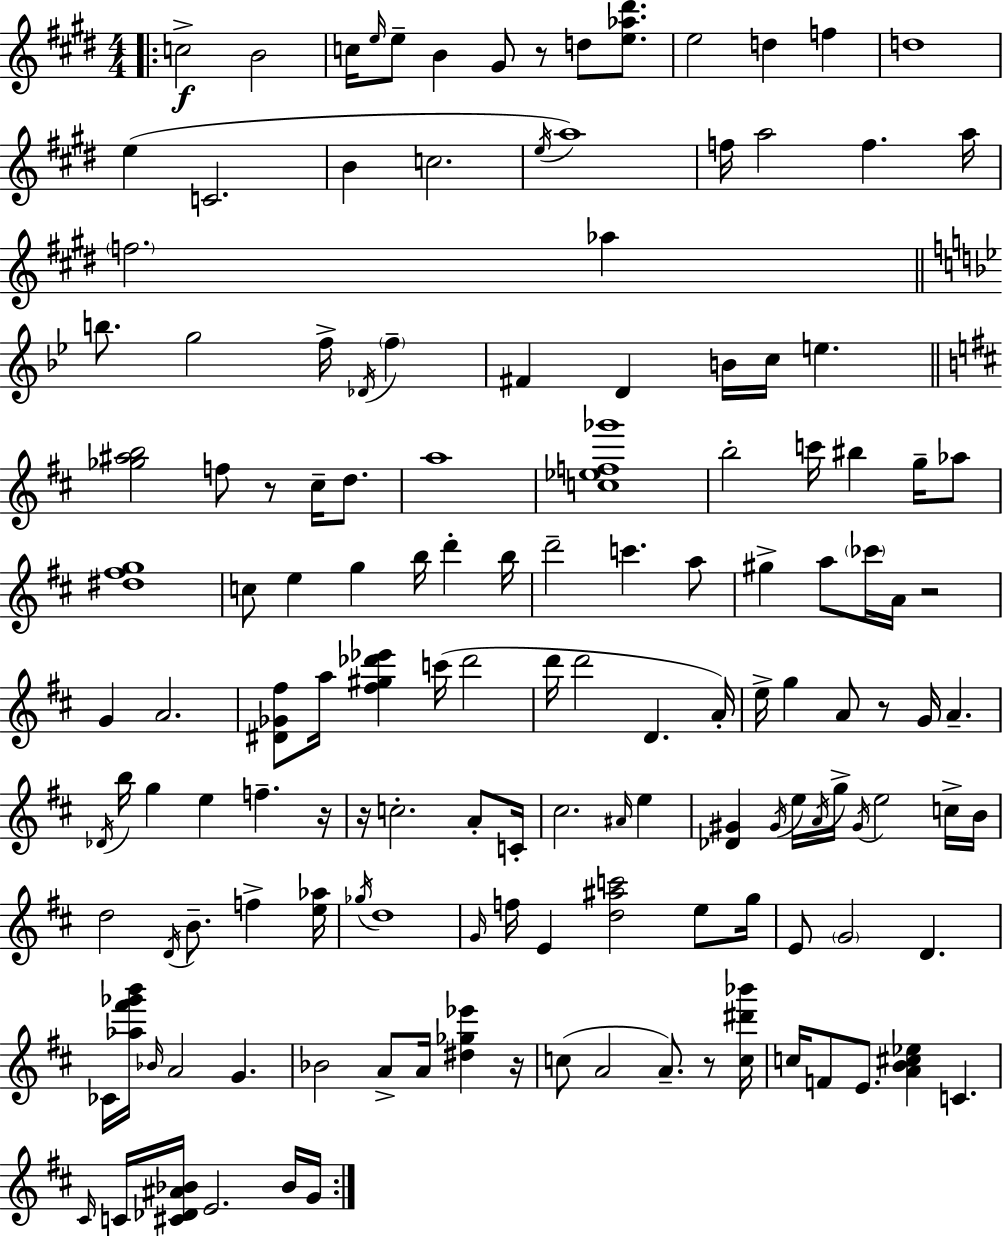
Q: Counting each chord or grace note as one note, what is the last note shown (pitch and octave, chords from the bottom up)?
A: G4